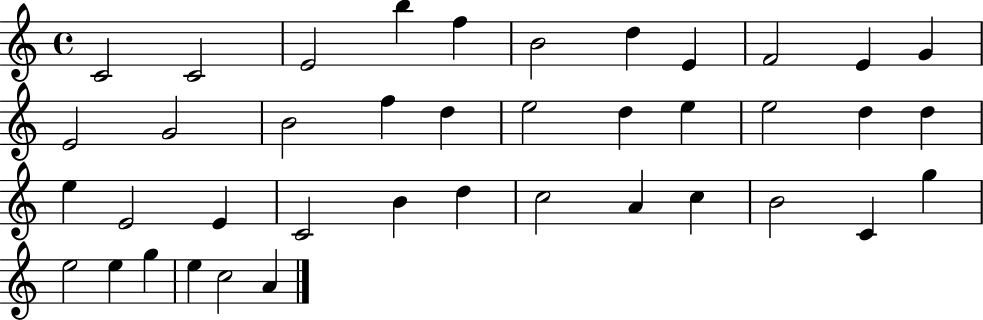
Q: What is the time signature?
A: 4/4